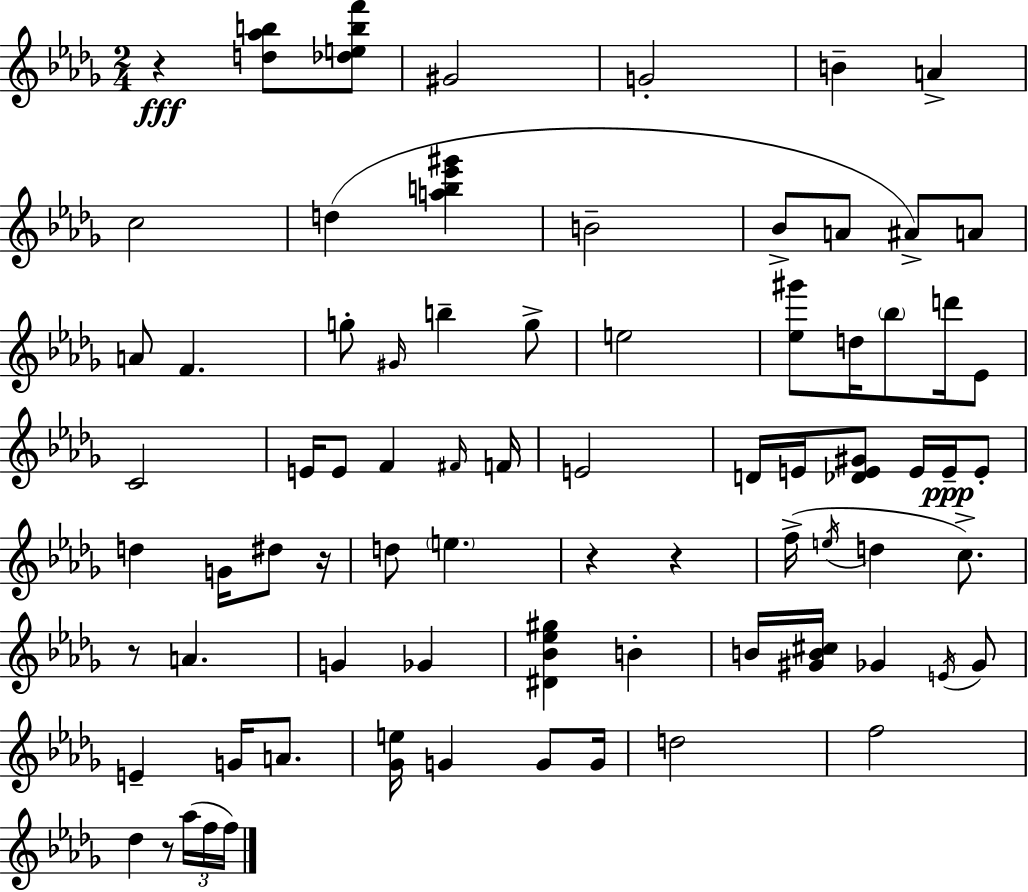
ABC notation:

X:1
T:
M:2/4
L:1/8
K:Bbm
!fff!z2 [=da=b] [_d=e=bf'] | ^G4 | .=G4 | !tenuto!=B2 !accent!=A2 |
c4 | (=d2 [=a=be'^g']2 | !tenuto!=B4 | !accent!B =A !accent!^A) =A |
=A F3 | .=g {^G/2} !tenuto!=b2 !accent!=g | =e4 | [e^g'] =d/2 b =d'/2 E |
C4 | =E/2 =E F2 {^F/2} =F/2 | =E4 | =D/2 =E/2 [_D=E^G] =E/2 !ppp!!tenuto!=E/2 .=E |
=d2 =G/2 ^d z/2 | =d =e3 | z2 z2 | (!accent!f/2 {/=e/2} =d2 !accent!c3/2) |
z =A3 | =G2 _G2 | [^DBe^g]2 .=B2 | =B/2 [^G=B^c]/2 _G2 {/=E/2} _G |
!tenuto!=E2 =G/2 =A3/2 | [G=e]/2 =G2 =G =G/2 | =d4 | f4 |
d2 z (3(a/2 f/2 f/2) |]